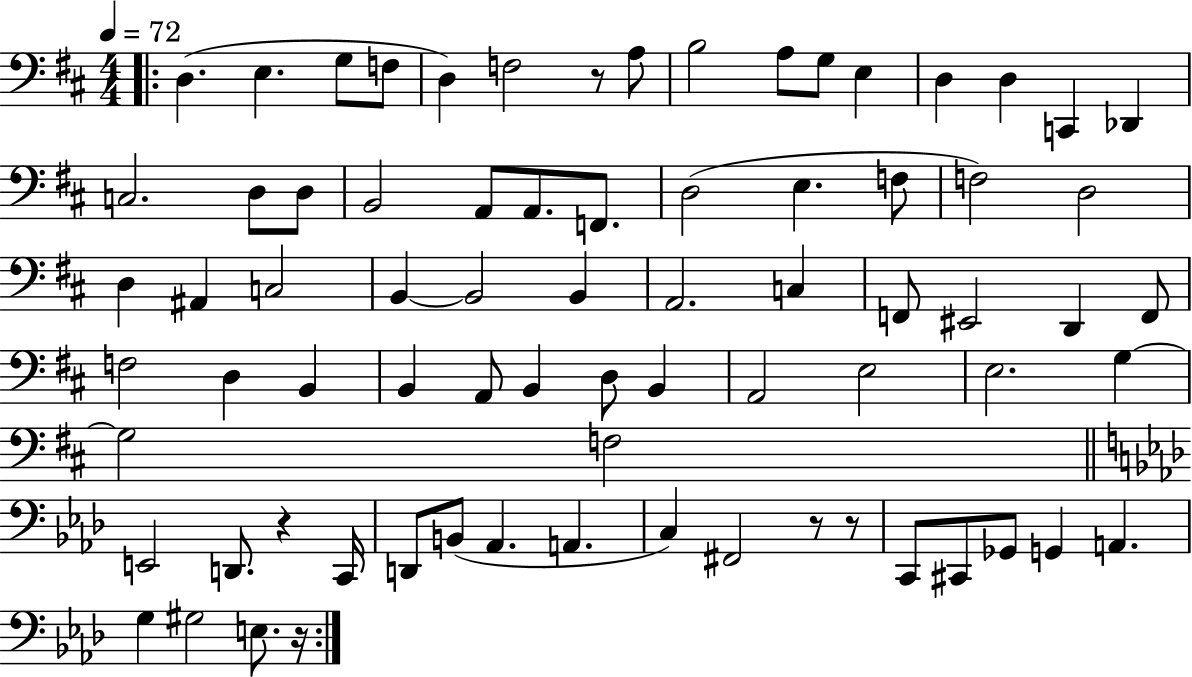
D3/q. E3/q. G3/e F3/e D3/q F3/h R/e A3/e B3/h A3/e G3/e E3/q D3/q D3/q C2/q Db2/q C3/h. D3/e D3/e B2/h A2/e A2/e. F2/e. D3/h E3/q. F3/e F3/h D3/h D3/q A#2/q C3/h B2/q B2/h B2/q A2/h. C3/q F2/e E#2/h D2/q F2/e F3/h D3/q B2/q B2/q A2/e B2/q D3/e B2/q A2/h E3/h E3/h. G3/q G3/h F3/h E2/h D2/e. R/q C2/s D2/e B2/e Ab2/q. A2/q. C3/q F#2/h R/e R/e C2/e C#2/e Gb2/e G2/q A2/q. G3/q G#3/h E3/e. R/s